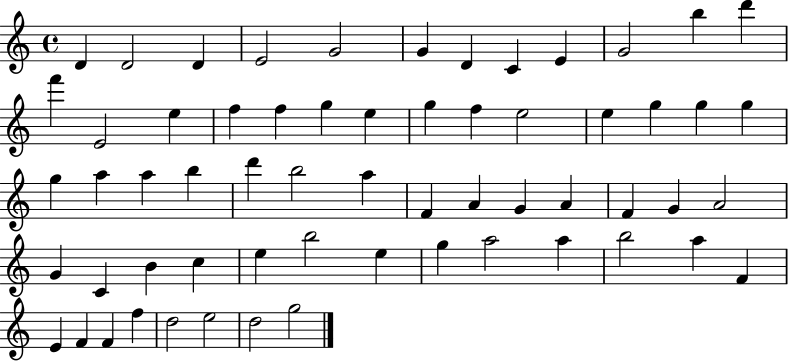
{
  \clef treble
  \time 4/4
  \defaultTimeSignature
  \key c \major
  d'4 d'2 d'4 | e'2 g'2 | g'4 d'4 c'4 e'4 | g'2 b''4 d'''4 | \break f'''4 e'2 e''4 | f''4 f''4 g''4 e''4 | g''4 f''4 e''2 | e''4 g''4 g''4 g''4 | \break g''4 a''4 a''4 b''4 | d'''4 b''2 a''4 | f'4 a'4 g'4 a'4 | f'4 g'4 a'2 | \break g'4 c'4 b'4 c''4 | e''4 b''2 e''4 | g''4 a''2 a''4 | b''2 a''4 f'4 | \break e'4 f'4 f'4 f''4 | d''2 e''2 | d''2 g''2 | \bar "|."
}